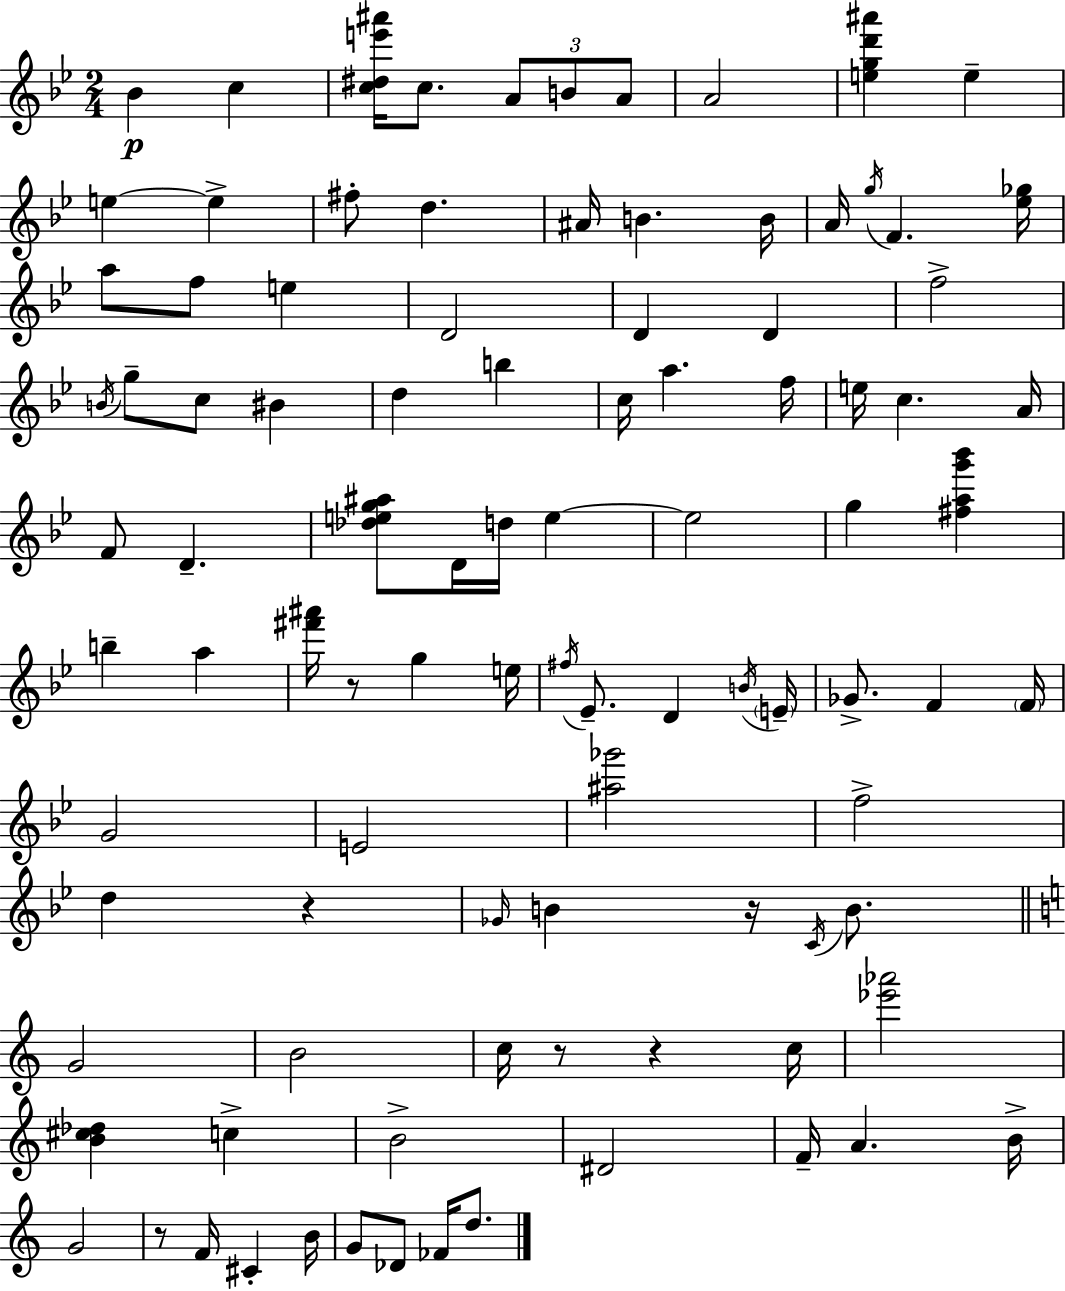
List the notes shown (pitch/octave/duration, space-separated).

Bb4/q C5/q [C5,D#5,E6,A#6]/s C5/e. 3(A4/e B4/e A4/e) A4/h [E5,G5,D6,A#6]/q E5/q E5/q E5/q F#5/e D5/q. A#4/s B4/q. B4/s A4/s {G5/s} F4/q. [Eb5,Gb5]/s A5/e F5/e E5/q D4/h D4/q D4/q F5/h {B4/s} G5/e C5/e B#4/q D5/q B5/q C5/s A5/q. F5/s E5/s C5/q. A4/s F4/e D4/q. [Db5,E5,G5,A#5]/e D4/s D5/s E5/q E5/h G5/q [F#5,A5,G6,Bb6]/q B5/q A5/q [F#6,A#6]/s R/e G5/q E5/s {F#5/s} Eb4/e. D4/q {B4/s} E4/s Gb4/e. F4/q F4/s G4/h E4/h [A#5,Gb6]/h F5/h D5/q R/q {Gb4/s} B4/q R/s {C4/s} B4/e. G4/h B4/h C5/s R/e R/q C5/s [Eb6,Ab6]/h [B4,C#5,Db5]/q C5/q B4/h D#4/h F4/s A4/q. B4/s G4/h R/e F4/s C#4/q B4/s G4/e Db4/e Fb4/s D5/e.